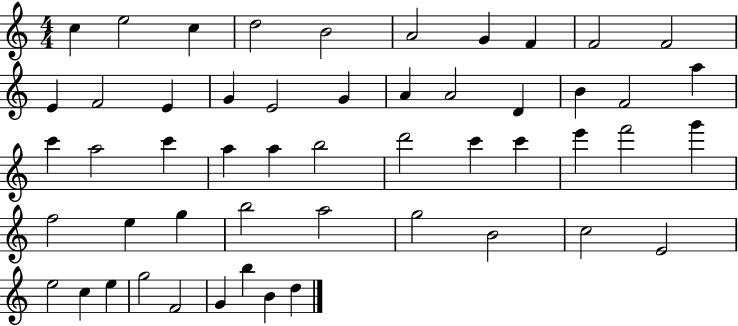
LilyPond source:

{
  \clef treble
  \numericTimeSignature
  \time 4/4
  \key c \major
  c''4 e''2 c''4 | d''2 b'2 | a'2 g'4 f'4 | f'2 f'2 | \break e'4 f'2 e'4 | g'4 e'2 g'4 | a'4 a'2 d'4 | b'4 f'2 a''4 | \break c'''4 a''2 c'''4 | a''4 a''4 b''2 | d'''2 c'''4 c'''4 | e'''4 f'''2 g'''4 | \break f''2 e''4 g''4 | b''2 a''2 | g''2 b'2 | c''2 e'2 | \break e''2 c''4 e''4 | g''2 f'2 | g'4 b''4 b'4 d''4 | \bar "|."
}